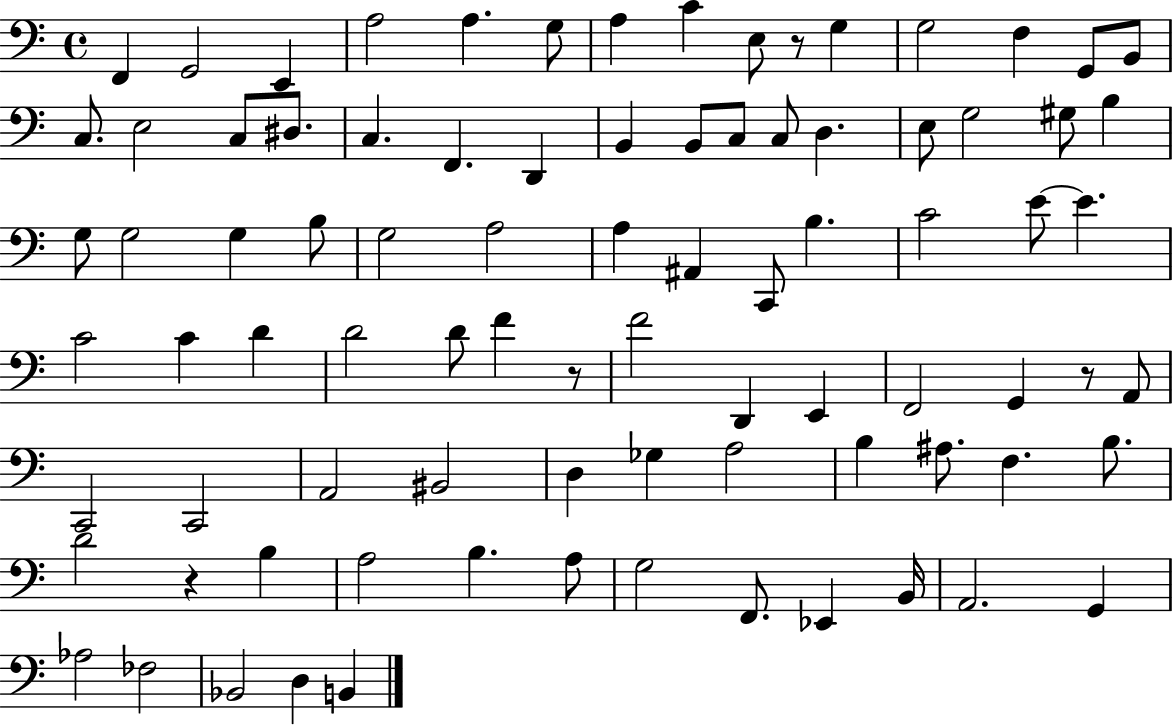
{
  \clef bass
  \time 4/4
  \defaultTimeSignature
  \key c \major
  f,4 g,2 e,4 | a2 a4. g8 | a4 c'4 e8 r8 g4 | g2 f4 g,8 b,8 | \break c8. e2 c8 dis8. | c4. f,4. d,4 | b,4 b,8 c8 c8 d4. | e8 g2 gis8 b4 | \break g8 g2 g4 b8 | g2 a2 | a4 ais,4 c,8 b4. | c'2 e'8~ e'4. | \break c'2 c'4 d'4 | d'2 d'8 f'4 r8 | f'2 d,4 e,4 | f,2 g,4 r8 a,8 | \break c,2 c,2 | a,2 bis,2 | d4 ges4 a2 | b4 ais8. f4. b8. | \break d'2 r4 b4 | a2 b4. a8 | g2 f,8. ees,4 b,16 | a,2. g,4 | \break aes2 fes2 | bes,2 d4 b,4 | \bar "|."
}